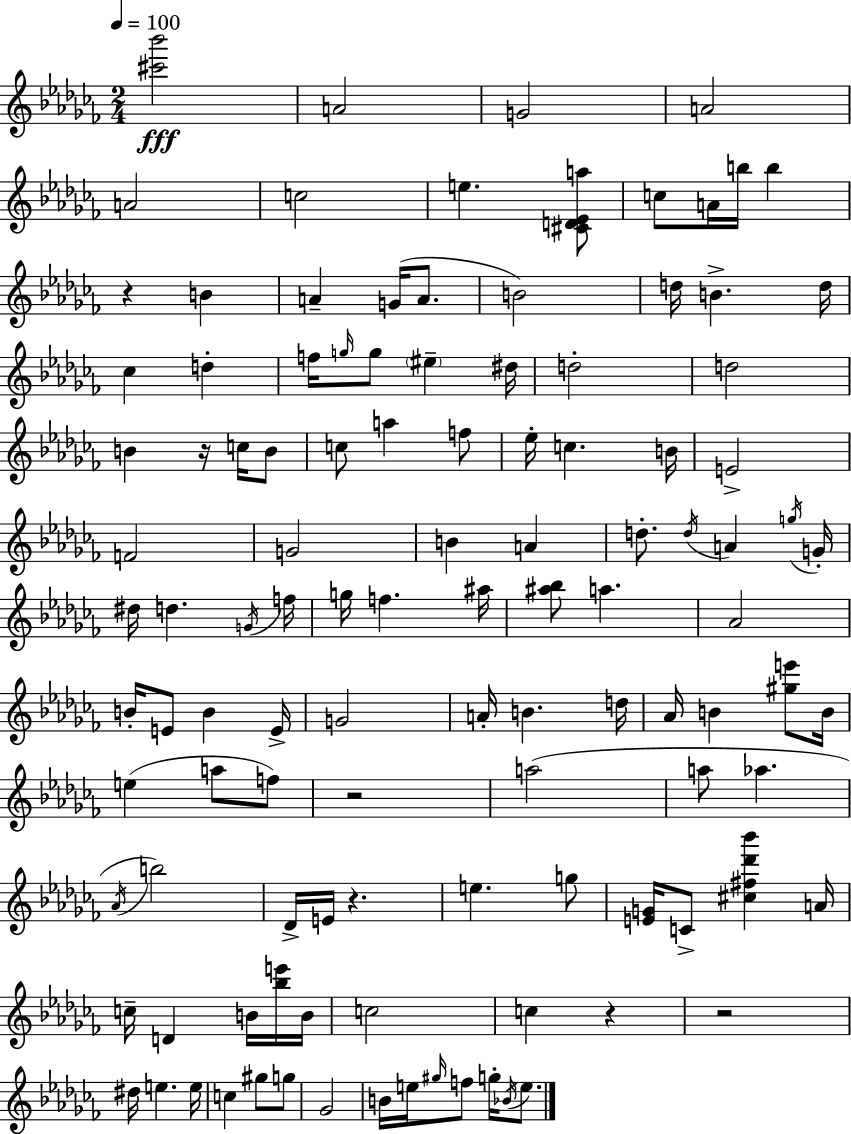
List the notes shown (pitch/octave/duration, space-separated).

[C#6,Bb6]/h A4/h G4/h A4/h A4/h C5/h E5/q. [C#4,D4,Eb4,A5]/e C5/e A4/s B5/s B5/q R/q B4/q A4/q G4/s A4/e. B4/h D5/s B4/q. D5/s Cb5/q D5/q F5/s {G5/s} G5/e E#5/q D#5/s D5/h D5/h B4/q R/s C5/s B4/e C5/e A5/q F5/e Eb5/s C5/q. B4/s E4/h F4/h G4/h B4/q A4/q D5/e. {D5/s} A4/q {G5/s} G4/s D#5/s D5/q. {G4/s} F5/s G5/s F5/q. A#5/s [A#5,Bb5]/e A5/q. Ab4/h B4/s E4/e B4/q E4/s G4/h A4/s B4/q. D5/s Ab4/s B4/q [G#5,E6]/e B4/s E5/q A5/e F5/e R/h A5/h A5/e Ab5/q. {Ab4/s} B5/h Db4/s E4/s R/q. E5/q. G5/e [E4,G4]/s C4/e [C#5,F#5,Db6,Bb6]/q A4/s C5/s D4/q B4/s [Bb5,E6]/s B4/s C5/h C5/q R/q R/h D#5/s E5/q. E5/s C5/q G#5/e G5/e Gb4/h B4/s E5/s {G#5/s} F5/e G5/s {Bb4/s} E5/e.